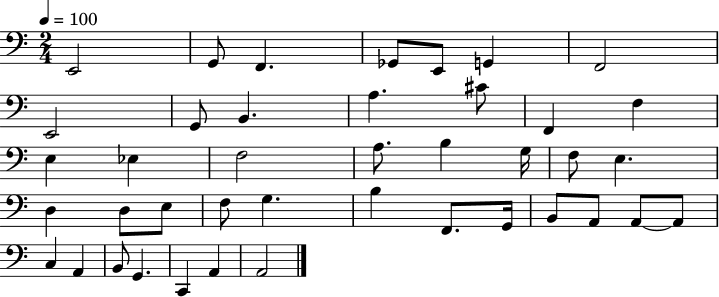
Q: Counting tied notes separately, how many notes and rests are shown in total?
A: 41